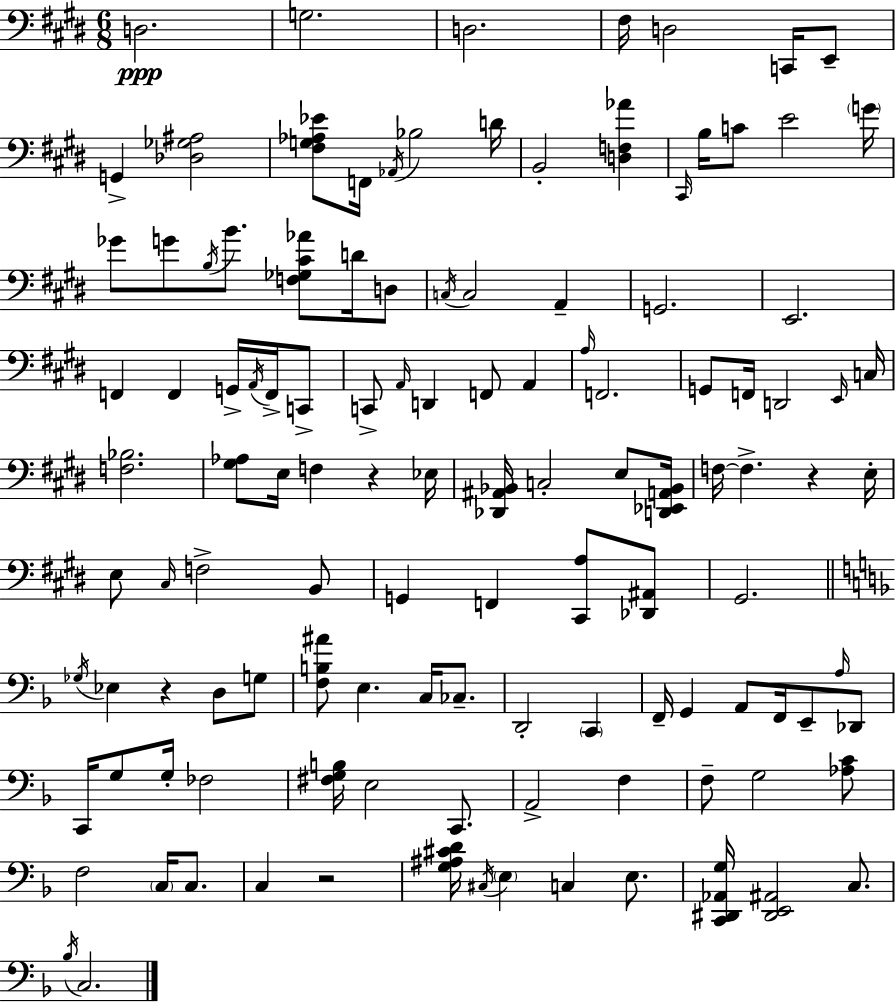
{
  \clef bass
  \numericTimeSignature
  \time 6/8
  \key e \major
  d2.\ppp | g2. | d2. | fis16 d2 c,16 e,8-- | \break g,4-> <des ges ais>2 | <fis g aes ees'>8 f,16 \acciaccatura { aes,16 } bes2 d'16 | b,2-. <d f aes'>4 | \grace { cis,16 } b16 c'8 e'2 \parenthesize g'16 | \break ges'8 g'8 \acciaccatura { b16 } b'8. <f ges cis' aes'>8 d'16 d8 | \acciaccatura { c16 } c2 a,4-- | g,2. | e,2. | \break f,4 f,4 g,16-> \acciaccatura { a,16 } f,16-> c,8-> | c,8-> \grace { a,16 } d,4 f,8 a,4 | \grace { a16 } f,2. | g,8 f,16 d,2 \grace { e,16 } c16 | \break <f bes>2. | <gis aes>8 e16 f4 r4 ees16 | <des, ais, bes,>16 c2-. e8 <d, ees, a, bes,>16 | f16~ f4.-> r4 e16-. | \break e8 \grace { cis16 } f2-> b,8 | g,4 f,4 <cis, a>8 <des, ais,>8 | gis,2. | \bar "||" \break \key d \minor \acciaccatura { ges16 } ees4 r4 d8 g8 | <f b ais'>8 e4. c16 ces8.-- | d,2-. \parenthesize c,4 | f,16-- g,4 a,8 f,16 e,8-- \grace { a16 } des,8 | \break c,16 g8 g16-. fes2 | <fis g b>16 e2 c,8. | a,2-> f4 | f8-- g2 <aes c'>8 | \break f2 \parenthesize c16 c8. | c4 r2 | <g ais cis' d'>16 \acciaccatura { cis16 } \parenthesize e4 c4 e8. | <c, dis, aes, g>16 <dis, e, ais,>2 c8. | \break \acciaccatura { bes16 } c2. | \bar "|."
}